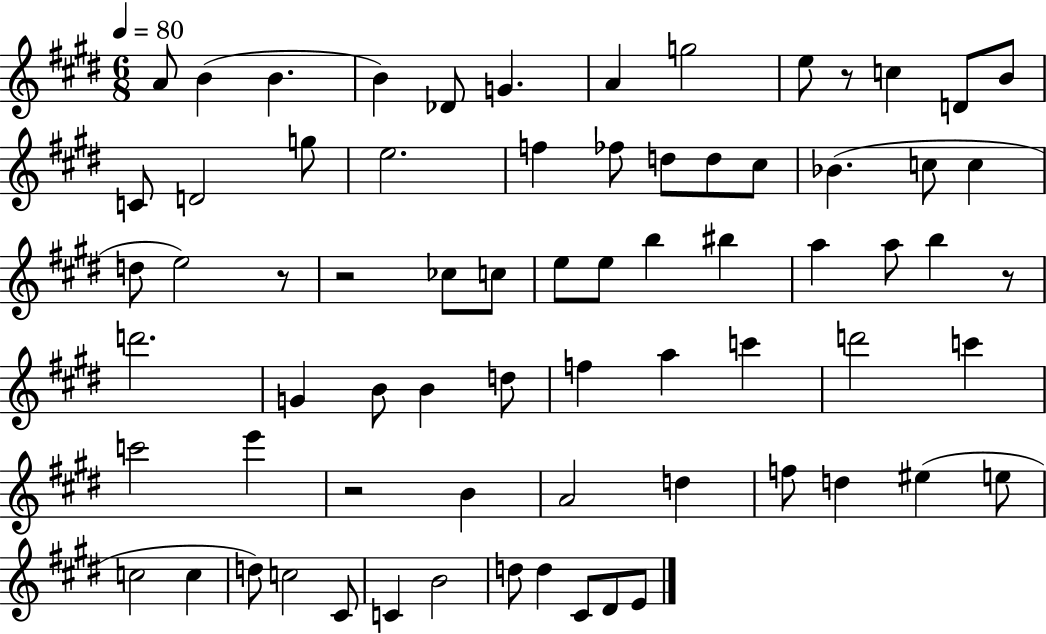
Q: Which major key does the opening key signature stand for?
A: E major